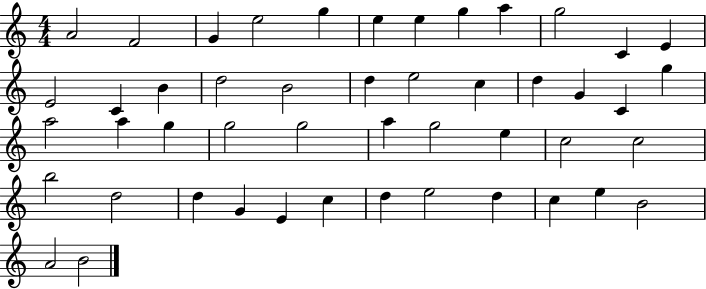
X:1
T:
M:4/4
L:1/8
K:C
A4 F4 | G2 e4 g2 | e2 e2 g2 a2 | g4 C2 E2 |
E4 C2 B2 | d4 B4 | d2 e4 c2 | d2 G2 C2 g2 |
a4 a2 g2 | g4 g4 | a2 g4 e2 | c4 c4 |
b4 d4 | d2 G2 E2 c2 | d2 e4 d2 | c2 e2 B4 |
A4 B4 |]